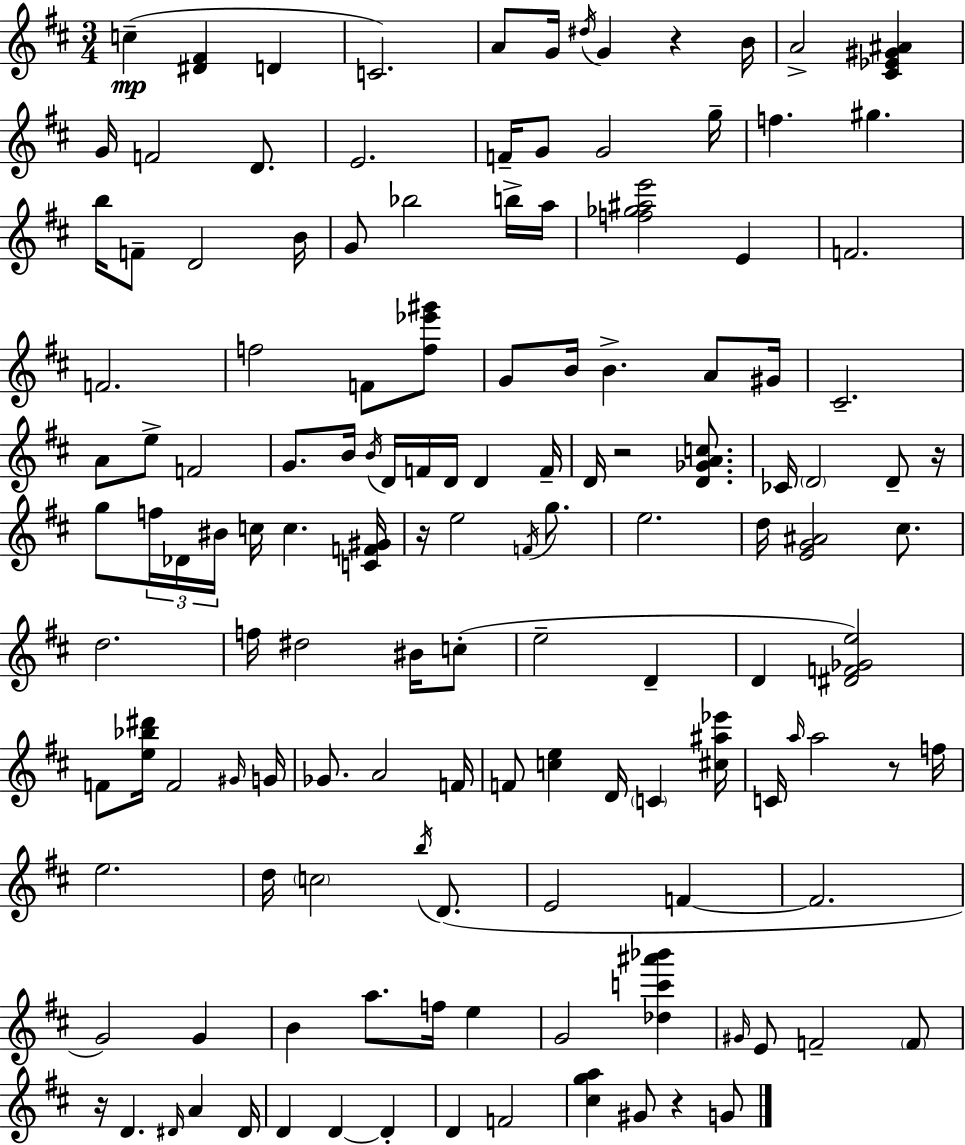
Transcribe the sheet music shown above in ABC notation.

X:1
T:
M:3/4
L:1/8
K:D
(!mp!!tenuto!=c2 [^DF]2 =D2 | =C6) | A G/2 {/^d/2} G2 z2 B/2 | !accent!A4 [C_E^G^A]2 |
G/2 =F4 D3/2 | E6 | !tenuto!=F/2 G G4 !tenuto!g/2 | =f3 ^g3 |
b/2 !tenuto!=F D4 B/2 | G _b4 !accent!=b/2 a/2 | [=f_g^ae']4 E2 | =F6 |
=F6 | =f4 =F [=f_e'^g'] | G B/2 !accent!B3 A ^G/2 | !tenuto!C6 |
A !accent!e =F4 | G3/2 B/2 {/B/2} D/2 =F/2 D/2 D2 !tenuto!=F/2 | D/2 z4 [D_GA=c]3/2 | _C/2 D4 !tenuto!D z/2 |
g (3=f/2 _D/2 ^B/2 =c/2 =c3 [=C=F^G]/2 | z/2 e4 {/=F/2} g3/2 | e6 | d/2 [EG^A]4 c3/2 |
d6 | =f/2 ^d4 ^B/2 (.=c | !tenuto!e4 !tenuto!D2 | D2 [^D=F_Ge]4) |
=F [e_b^d']/2 =F4 {^G/2} =G/2 | _G3/2 A4 =F/2 | =F [=ce]2 D/2 =C2 [^c^a_e']/2 | =C/2 {a/2} a4 z =f/2 |
e6 | d/2 =c4 {/b/2} (D3/2 | E4 =F2- | =F6 |
G4) G2 | B2 a3/2 =f/2 e2 | G4 [_d=c'^a'_b']2 | {^G/2} E !tenuto!=F4 =F |
z/2 D3 {^D/2} A2 ^D/2 | D2 D2- .D2 | D2 =F4 | [cga]2 ^G z2 =G |]